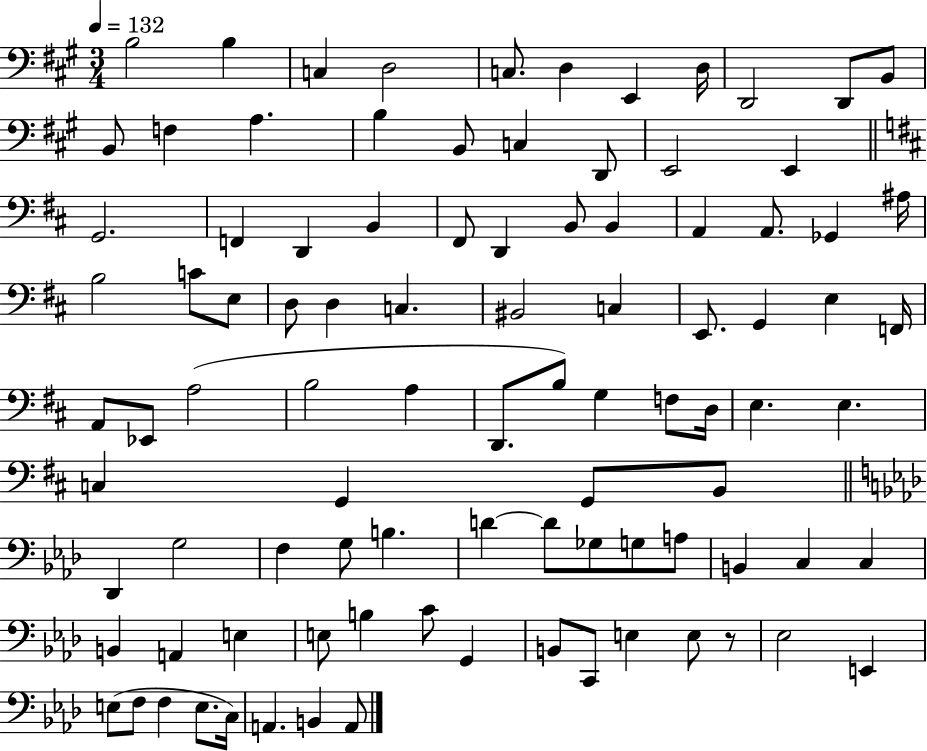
X:1
T:
M:3/4
L:1/8
Q:1/4=132
K:A clef=bass
B,4 B,2 | =C,2 D,4 | =C,3/2 D,2 E,,2 D,/2 | D,,4 D,, B,, |
B,, =F,2 A,3 | B,2 B,, =C,2 D,, | E,,4 E,,2 ||
K:Bm clef=bass
G,,6 | =F,,2 D,,2 B,,2 | F,, D,,2 B,, B,,2 | A,,2 A,,3/2 _G,,2 ^A,/2 |
B,4 =C E, | D, D,2 =C,3 | ^B,,4 =C,2 | E,,3/2 G,,2 E,2 =F,,/2 |
A,, _E,, (A,4 | B,4 A,2 | D,,3/2 B,) G,2 =F, D,/2 | E,3 E,3 |
=C,2 G,,2 G,, B,, ||
K:Ab clef=bass
D,,2 G,4 | F,2 G, =B,3 | =D2- =D _G, =G, =A, | =B,,2 C,2 C,2 |
=B,,2 =A,,2 =E,2 | =E, =B,2 C G,,2 | =B,, C,, =E,2 =E, z | E,4 =E,,2 |
(=E, F, F,2 =E,3/2 C,/2) | =A,,3 =B,,2 =A,, |]